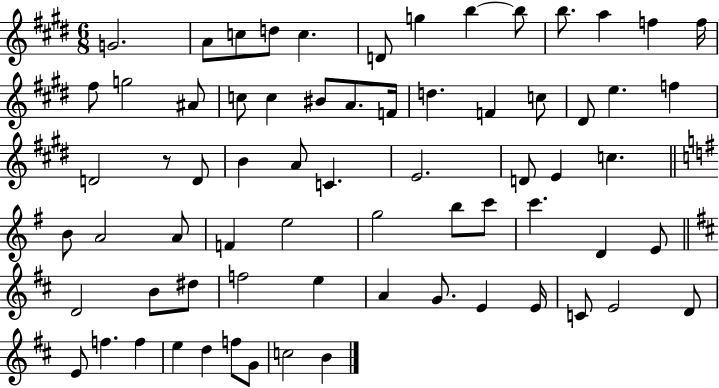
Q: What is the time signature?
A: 6/8